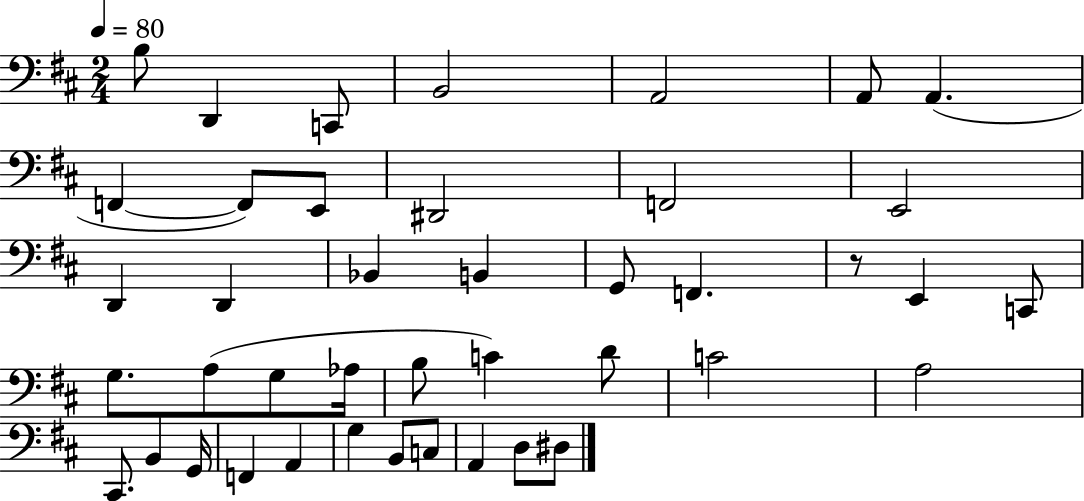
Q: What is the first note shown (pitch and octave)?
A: B3